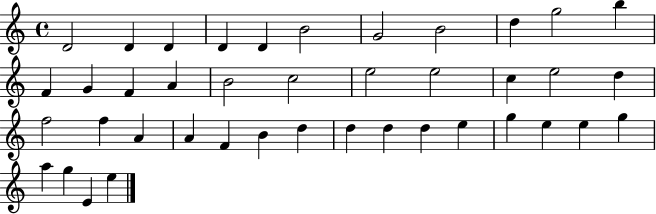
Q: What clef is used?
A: treble